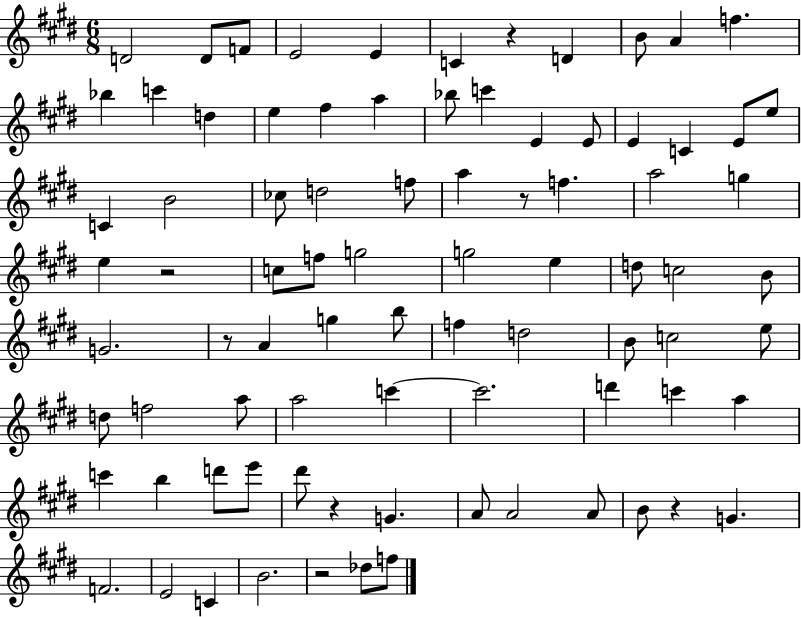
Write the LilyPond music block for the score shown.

{
  \clef treble
  \numericTimeSignature
  \time 6/8
  \key e \major
  d'2 d'8 f'8 | e'2 e'4 | c'4 r4 d'4 | b'8 a'4 f''4. | \break bes''4 c'''4 d''4 | e''4 fis''4 a''4 | bes''8 c'''4 e'4 e'8 | e'4 c'4 e'8 e''8 | \break c'4 b'2 | ces''8 d''2 f''8 | a''4 r8 f''4. | a''2 g''4 | \break e''4 r2 | c''8 f''8 g''2 | g''2 e''4 | d''8 c''2 b'8 | \break g'2. | r8 a'4 g''4 b''8 | f''4 d''2 | b'8 c''2 e''8 | \break d''8 f''2 a''8 | a''2 c'''4~ | c'''2. | d'''4 c'''4 a''4 | \break c'''4 b''4 d'''8 e'''8 | dis'''8 r4 g'4. | a'8 a'2 a'8 | b'8 r4 g'4. | \break f'2. | e'2 c'4 | b'2. | r2 des''8 f''8 | \break \bar "|."
}